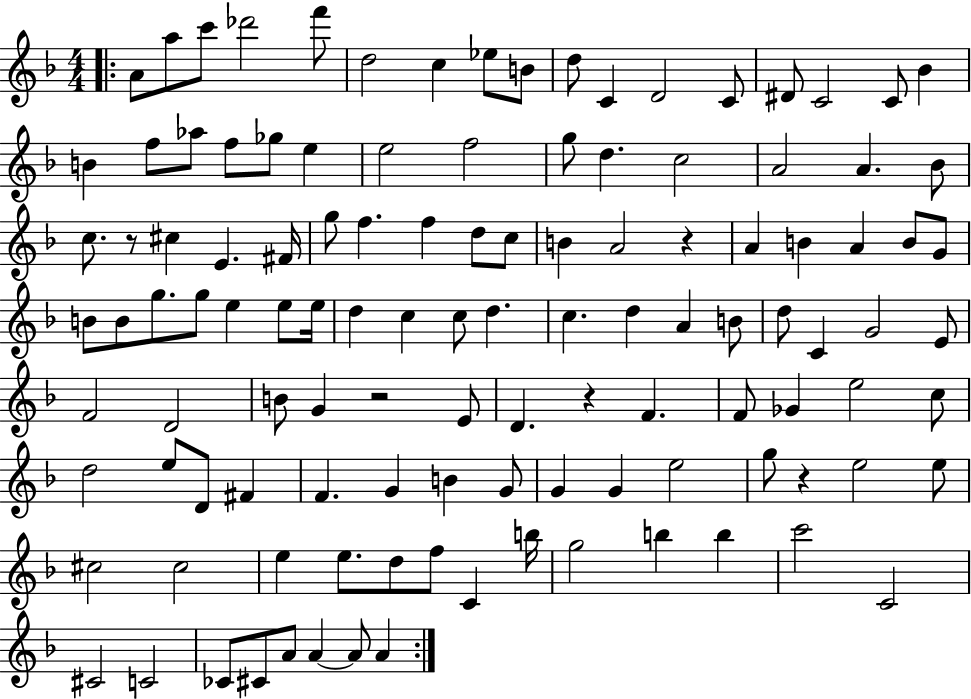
A4/e A5/e C6/e Db6/h F6/e D5/h C5/q Eb5/e B4/e D5/e C4/q D4/h C4/e D#4/e C4/h C4/e Bb4/q B4/q F5/e Ab5/e F5/e Gb5/e E5/q E5/h F5/h G5/e D5/q. C5/h A4/h A4/q. Bb4/e C5/e. R/e C#5/q E4/q. F#4/s G5/e F5/q. F5/q D5/e C5/e B4/q A4/h R/q A4/q B4/q A4/q B4/e G4/e B4/e B4/e G5/e. G5/e E5/q E5/e E5/s D5/q C5/q C5/e D5/q. C5/q. D5/q A4/q B4/e D5/e C4/q G4/h E4/e F4/h D4/h B4/e G4/q R/h E4/e D4/q. R/q F4/q. F4/e Gb4/q E5/h C5/e D5/h E5/e D4/e F#4/q F4/q. G4/q B4/q G4/e G4/q G4/q E5/h G5/e R/q E5/h E5/e C#5/h C#5/h E5/q E5/e. D5/e F5/e C4/q B5/s G5/h B5/q B5/q C6/h C4/h C#4/h C4/h Cb4/e C#4/e A4/e A4/q A4/e A4/q